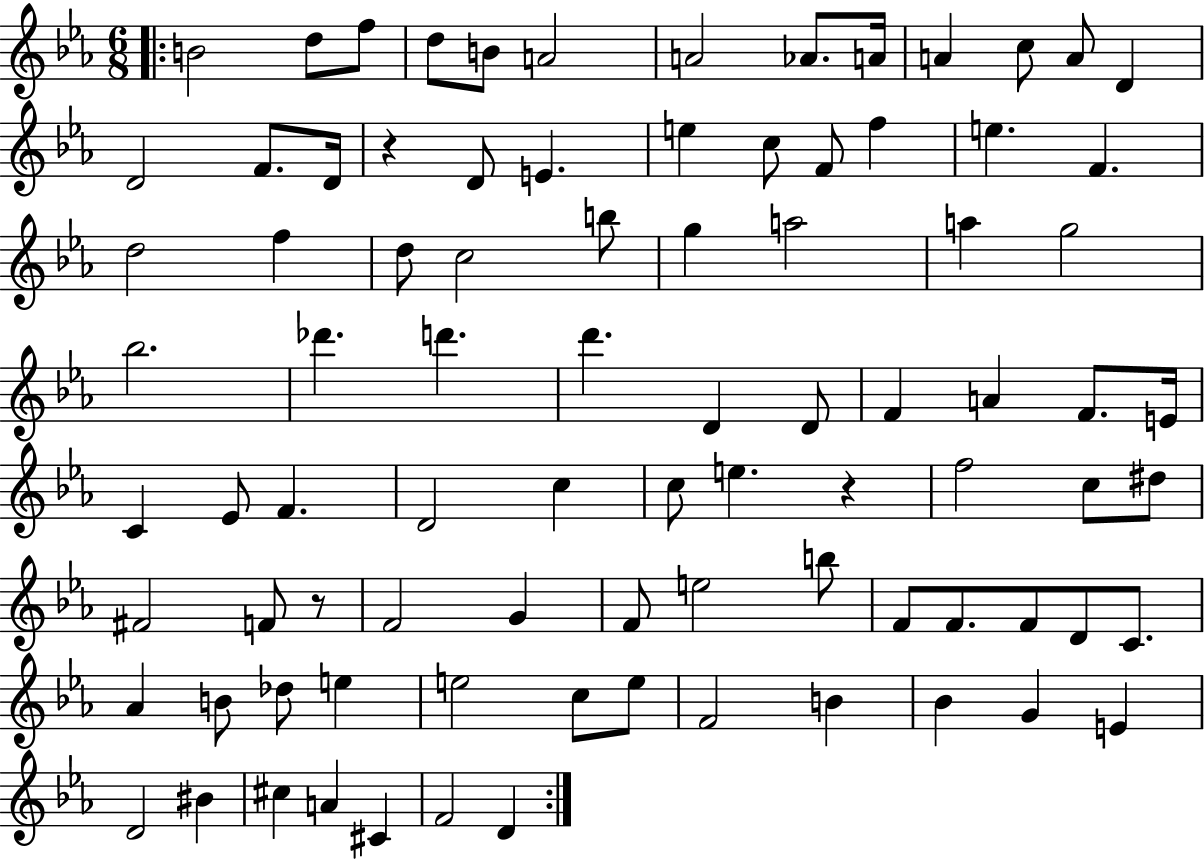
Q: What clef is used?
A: treble